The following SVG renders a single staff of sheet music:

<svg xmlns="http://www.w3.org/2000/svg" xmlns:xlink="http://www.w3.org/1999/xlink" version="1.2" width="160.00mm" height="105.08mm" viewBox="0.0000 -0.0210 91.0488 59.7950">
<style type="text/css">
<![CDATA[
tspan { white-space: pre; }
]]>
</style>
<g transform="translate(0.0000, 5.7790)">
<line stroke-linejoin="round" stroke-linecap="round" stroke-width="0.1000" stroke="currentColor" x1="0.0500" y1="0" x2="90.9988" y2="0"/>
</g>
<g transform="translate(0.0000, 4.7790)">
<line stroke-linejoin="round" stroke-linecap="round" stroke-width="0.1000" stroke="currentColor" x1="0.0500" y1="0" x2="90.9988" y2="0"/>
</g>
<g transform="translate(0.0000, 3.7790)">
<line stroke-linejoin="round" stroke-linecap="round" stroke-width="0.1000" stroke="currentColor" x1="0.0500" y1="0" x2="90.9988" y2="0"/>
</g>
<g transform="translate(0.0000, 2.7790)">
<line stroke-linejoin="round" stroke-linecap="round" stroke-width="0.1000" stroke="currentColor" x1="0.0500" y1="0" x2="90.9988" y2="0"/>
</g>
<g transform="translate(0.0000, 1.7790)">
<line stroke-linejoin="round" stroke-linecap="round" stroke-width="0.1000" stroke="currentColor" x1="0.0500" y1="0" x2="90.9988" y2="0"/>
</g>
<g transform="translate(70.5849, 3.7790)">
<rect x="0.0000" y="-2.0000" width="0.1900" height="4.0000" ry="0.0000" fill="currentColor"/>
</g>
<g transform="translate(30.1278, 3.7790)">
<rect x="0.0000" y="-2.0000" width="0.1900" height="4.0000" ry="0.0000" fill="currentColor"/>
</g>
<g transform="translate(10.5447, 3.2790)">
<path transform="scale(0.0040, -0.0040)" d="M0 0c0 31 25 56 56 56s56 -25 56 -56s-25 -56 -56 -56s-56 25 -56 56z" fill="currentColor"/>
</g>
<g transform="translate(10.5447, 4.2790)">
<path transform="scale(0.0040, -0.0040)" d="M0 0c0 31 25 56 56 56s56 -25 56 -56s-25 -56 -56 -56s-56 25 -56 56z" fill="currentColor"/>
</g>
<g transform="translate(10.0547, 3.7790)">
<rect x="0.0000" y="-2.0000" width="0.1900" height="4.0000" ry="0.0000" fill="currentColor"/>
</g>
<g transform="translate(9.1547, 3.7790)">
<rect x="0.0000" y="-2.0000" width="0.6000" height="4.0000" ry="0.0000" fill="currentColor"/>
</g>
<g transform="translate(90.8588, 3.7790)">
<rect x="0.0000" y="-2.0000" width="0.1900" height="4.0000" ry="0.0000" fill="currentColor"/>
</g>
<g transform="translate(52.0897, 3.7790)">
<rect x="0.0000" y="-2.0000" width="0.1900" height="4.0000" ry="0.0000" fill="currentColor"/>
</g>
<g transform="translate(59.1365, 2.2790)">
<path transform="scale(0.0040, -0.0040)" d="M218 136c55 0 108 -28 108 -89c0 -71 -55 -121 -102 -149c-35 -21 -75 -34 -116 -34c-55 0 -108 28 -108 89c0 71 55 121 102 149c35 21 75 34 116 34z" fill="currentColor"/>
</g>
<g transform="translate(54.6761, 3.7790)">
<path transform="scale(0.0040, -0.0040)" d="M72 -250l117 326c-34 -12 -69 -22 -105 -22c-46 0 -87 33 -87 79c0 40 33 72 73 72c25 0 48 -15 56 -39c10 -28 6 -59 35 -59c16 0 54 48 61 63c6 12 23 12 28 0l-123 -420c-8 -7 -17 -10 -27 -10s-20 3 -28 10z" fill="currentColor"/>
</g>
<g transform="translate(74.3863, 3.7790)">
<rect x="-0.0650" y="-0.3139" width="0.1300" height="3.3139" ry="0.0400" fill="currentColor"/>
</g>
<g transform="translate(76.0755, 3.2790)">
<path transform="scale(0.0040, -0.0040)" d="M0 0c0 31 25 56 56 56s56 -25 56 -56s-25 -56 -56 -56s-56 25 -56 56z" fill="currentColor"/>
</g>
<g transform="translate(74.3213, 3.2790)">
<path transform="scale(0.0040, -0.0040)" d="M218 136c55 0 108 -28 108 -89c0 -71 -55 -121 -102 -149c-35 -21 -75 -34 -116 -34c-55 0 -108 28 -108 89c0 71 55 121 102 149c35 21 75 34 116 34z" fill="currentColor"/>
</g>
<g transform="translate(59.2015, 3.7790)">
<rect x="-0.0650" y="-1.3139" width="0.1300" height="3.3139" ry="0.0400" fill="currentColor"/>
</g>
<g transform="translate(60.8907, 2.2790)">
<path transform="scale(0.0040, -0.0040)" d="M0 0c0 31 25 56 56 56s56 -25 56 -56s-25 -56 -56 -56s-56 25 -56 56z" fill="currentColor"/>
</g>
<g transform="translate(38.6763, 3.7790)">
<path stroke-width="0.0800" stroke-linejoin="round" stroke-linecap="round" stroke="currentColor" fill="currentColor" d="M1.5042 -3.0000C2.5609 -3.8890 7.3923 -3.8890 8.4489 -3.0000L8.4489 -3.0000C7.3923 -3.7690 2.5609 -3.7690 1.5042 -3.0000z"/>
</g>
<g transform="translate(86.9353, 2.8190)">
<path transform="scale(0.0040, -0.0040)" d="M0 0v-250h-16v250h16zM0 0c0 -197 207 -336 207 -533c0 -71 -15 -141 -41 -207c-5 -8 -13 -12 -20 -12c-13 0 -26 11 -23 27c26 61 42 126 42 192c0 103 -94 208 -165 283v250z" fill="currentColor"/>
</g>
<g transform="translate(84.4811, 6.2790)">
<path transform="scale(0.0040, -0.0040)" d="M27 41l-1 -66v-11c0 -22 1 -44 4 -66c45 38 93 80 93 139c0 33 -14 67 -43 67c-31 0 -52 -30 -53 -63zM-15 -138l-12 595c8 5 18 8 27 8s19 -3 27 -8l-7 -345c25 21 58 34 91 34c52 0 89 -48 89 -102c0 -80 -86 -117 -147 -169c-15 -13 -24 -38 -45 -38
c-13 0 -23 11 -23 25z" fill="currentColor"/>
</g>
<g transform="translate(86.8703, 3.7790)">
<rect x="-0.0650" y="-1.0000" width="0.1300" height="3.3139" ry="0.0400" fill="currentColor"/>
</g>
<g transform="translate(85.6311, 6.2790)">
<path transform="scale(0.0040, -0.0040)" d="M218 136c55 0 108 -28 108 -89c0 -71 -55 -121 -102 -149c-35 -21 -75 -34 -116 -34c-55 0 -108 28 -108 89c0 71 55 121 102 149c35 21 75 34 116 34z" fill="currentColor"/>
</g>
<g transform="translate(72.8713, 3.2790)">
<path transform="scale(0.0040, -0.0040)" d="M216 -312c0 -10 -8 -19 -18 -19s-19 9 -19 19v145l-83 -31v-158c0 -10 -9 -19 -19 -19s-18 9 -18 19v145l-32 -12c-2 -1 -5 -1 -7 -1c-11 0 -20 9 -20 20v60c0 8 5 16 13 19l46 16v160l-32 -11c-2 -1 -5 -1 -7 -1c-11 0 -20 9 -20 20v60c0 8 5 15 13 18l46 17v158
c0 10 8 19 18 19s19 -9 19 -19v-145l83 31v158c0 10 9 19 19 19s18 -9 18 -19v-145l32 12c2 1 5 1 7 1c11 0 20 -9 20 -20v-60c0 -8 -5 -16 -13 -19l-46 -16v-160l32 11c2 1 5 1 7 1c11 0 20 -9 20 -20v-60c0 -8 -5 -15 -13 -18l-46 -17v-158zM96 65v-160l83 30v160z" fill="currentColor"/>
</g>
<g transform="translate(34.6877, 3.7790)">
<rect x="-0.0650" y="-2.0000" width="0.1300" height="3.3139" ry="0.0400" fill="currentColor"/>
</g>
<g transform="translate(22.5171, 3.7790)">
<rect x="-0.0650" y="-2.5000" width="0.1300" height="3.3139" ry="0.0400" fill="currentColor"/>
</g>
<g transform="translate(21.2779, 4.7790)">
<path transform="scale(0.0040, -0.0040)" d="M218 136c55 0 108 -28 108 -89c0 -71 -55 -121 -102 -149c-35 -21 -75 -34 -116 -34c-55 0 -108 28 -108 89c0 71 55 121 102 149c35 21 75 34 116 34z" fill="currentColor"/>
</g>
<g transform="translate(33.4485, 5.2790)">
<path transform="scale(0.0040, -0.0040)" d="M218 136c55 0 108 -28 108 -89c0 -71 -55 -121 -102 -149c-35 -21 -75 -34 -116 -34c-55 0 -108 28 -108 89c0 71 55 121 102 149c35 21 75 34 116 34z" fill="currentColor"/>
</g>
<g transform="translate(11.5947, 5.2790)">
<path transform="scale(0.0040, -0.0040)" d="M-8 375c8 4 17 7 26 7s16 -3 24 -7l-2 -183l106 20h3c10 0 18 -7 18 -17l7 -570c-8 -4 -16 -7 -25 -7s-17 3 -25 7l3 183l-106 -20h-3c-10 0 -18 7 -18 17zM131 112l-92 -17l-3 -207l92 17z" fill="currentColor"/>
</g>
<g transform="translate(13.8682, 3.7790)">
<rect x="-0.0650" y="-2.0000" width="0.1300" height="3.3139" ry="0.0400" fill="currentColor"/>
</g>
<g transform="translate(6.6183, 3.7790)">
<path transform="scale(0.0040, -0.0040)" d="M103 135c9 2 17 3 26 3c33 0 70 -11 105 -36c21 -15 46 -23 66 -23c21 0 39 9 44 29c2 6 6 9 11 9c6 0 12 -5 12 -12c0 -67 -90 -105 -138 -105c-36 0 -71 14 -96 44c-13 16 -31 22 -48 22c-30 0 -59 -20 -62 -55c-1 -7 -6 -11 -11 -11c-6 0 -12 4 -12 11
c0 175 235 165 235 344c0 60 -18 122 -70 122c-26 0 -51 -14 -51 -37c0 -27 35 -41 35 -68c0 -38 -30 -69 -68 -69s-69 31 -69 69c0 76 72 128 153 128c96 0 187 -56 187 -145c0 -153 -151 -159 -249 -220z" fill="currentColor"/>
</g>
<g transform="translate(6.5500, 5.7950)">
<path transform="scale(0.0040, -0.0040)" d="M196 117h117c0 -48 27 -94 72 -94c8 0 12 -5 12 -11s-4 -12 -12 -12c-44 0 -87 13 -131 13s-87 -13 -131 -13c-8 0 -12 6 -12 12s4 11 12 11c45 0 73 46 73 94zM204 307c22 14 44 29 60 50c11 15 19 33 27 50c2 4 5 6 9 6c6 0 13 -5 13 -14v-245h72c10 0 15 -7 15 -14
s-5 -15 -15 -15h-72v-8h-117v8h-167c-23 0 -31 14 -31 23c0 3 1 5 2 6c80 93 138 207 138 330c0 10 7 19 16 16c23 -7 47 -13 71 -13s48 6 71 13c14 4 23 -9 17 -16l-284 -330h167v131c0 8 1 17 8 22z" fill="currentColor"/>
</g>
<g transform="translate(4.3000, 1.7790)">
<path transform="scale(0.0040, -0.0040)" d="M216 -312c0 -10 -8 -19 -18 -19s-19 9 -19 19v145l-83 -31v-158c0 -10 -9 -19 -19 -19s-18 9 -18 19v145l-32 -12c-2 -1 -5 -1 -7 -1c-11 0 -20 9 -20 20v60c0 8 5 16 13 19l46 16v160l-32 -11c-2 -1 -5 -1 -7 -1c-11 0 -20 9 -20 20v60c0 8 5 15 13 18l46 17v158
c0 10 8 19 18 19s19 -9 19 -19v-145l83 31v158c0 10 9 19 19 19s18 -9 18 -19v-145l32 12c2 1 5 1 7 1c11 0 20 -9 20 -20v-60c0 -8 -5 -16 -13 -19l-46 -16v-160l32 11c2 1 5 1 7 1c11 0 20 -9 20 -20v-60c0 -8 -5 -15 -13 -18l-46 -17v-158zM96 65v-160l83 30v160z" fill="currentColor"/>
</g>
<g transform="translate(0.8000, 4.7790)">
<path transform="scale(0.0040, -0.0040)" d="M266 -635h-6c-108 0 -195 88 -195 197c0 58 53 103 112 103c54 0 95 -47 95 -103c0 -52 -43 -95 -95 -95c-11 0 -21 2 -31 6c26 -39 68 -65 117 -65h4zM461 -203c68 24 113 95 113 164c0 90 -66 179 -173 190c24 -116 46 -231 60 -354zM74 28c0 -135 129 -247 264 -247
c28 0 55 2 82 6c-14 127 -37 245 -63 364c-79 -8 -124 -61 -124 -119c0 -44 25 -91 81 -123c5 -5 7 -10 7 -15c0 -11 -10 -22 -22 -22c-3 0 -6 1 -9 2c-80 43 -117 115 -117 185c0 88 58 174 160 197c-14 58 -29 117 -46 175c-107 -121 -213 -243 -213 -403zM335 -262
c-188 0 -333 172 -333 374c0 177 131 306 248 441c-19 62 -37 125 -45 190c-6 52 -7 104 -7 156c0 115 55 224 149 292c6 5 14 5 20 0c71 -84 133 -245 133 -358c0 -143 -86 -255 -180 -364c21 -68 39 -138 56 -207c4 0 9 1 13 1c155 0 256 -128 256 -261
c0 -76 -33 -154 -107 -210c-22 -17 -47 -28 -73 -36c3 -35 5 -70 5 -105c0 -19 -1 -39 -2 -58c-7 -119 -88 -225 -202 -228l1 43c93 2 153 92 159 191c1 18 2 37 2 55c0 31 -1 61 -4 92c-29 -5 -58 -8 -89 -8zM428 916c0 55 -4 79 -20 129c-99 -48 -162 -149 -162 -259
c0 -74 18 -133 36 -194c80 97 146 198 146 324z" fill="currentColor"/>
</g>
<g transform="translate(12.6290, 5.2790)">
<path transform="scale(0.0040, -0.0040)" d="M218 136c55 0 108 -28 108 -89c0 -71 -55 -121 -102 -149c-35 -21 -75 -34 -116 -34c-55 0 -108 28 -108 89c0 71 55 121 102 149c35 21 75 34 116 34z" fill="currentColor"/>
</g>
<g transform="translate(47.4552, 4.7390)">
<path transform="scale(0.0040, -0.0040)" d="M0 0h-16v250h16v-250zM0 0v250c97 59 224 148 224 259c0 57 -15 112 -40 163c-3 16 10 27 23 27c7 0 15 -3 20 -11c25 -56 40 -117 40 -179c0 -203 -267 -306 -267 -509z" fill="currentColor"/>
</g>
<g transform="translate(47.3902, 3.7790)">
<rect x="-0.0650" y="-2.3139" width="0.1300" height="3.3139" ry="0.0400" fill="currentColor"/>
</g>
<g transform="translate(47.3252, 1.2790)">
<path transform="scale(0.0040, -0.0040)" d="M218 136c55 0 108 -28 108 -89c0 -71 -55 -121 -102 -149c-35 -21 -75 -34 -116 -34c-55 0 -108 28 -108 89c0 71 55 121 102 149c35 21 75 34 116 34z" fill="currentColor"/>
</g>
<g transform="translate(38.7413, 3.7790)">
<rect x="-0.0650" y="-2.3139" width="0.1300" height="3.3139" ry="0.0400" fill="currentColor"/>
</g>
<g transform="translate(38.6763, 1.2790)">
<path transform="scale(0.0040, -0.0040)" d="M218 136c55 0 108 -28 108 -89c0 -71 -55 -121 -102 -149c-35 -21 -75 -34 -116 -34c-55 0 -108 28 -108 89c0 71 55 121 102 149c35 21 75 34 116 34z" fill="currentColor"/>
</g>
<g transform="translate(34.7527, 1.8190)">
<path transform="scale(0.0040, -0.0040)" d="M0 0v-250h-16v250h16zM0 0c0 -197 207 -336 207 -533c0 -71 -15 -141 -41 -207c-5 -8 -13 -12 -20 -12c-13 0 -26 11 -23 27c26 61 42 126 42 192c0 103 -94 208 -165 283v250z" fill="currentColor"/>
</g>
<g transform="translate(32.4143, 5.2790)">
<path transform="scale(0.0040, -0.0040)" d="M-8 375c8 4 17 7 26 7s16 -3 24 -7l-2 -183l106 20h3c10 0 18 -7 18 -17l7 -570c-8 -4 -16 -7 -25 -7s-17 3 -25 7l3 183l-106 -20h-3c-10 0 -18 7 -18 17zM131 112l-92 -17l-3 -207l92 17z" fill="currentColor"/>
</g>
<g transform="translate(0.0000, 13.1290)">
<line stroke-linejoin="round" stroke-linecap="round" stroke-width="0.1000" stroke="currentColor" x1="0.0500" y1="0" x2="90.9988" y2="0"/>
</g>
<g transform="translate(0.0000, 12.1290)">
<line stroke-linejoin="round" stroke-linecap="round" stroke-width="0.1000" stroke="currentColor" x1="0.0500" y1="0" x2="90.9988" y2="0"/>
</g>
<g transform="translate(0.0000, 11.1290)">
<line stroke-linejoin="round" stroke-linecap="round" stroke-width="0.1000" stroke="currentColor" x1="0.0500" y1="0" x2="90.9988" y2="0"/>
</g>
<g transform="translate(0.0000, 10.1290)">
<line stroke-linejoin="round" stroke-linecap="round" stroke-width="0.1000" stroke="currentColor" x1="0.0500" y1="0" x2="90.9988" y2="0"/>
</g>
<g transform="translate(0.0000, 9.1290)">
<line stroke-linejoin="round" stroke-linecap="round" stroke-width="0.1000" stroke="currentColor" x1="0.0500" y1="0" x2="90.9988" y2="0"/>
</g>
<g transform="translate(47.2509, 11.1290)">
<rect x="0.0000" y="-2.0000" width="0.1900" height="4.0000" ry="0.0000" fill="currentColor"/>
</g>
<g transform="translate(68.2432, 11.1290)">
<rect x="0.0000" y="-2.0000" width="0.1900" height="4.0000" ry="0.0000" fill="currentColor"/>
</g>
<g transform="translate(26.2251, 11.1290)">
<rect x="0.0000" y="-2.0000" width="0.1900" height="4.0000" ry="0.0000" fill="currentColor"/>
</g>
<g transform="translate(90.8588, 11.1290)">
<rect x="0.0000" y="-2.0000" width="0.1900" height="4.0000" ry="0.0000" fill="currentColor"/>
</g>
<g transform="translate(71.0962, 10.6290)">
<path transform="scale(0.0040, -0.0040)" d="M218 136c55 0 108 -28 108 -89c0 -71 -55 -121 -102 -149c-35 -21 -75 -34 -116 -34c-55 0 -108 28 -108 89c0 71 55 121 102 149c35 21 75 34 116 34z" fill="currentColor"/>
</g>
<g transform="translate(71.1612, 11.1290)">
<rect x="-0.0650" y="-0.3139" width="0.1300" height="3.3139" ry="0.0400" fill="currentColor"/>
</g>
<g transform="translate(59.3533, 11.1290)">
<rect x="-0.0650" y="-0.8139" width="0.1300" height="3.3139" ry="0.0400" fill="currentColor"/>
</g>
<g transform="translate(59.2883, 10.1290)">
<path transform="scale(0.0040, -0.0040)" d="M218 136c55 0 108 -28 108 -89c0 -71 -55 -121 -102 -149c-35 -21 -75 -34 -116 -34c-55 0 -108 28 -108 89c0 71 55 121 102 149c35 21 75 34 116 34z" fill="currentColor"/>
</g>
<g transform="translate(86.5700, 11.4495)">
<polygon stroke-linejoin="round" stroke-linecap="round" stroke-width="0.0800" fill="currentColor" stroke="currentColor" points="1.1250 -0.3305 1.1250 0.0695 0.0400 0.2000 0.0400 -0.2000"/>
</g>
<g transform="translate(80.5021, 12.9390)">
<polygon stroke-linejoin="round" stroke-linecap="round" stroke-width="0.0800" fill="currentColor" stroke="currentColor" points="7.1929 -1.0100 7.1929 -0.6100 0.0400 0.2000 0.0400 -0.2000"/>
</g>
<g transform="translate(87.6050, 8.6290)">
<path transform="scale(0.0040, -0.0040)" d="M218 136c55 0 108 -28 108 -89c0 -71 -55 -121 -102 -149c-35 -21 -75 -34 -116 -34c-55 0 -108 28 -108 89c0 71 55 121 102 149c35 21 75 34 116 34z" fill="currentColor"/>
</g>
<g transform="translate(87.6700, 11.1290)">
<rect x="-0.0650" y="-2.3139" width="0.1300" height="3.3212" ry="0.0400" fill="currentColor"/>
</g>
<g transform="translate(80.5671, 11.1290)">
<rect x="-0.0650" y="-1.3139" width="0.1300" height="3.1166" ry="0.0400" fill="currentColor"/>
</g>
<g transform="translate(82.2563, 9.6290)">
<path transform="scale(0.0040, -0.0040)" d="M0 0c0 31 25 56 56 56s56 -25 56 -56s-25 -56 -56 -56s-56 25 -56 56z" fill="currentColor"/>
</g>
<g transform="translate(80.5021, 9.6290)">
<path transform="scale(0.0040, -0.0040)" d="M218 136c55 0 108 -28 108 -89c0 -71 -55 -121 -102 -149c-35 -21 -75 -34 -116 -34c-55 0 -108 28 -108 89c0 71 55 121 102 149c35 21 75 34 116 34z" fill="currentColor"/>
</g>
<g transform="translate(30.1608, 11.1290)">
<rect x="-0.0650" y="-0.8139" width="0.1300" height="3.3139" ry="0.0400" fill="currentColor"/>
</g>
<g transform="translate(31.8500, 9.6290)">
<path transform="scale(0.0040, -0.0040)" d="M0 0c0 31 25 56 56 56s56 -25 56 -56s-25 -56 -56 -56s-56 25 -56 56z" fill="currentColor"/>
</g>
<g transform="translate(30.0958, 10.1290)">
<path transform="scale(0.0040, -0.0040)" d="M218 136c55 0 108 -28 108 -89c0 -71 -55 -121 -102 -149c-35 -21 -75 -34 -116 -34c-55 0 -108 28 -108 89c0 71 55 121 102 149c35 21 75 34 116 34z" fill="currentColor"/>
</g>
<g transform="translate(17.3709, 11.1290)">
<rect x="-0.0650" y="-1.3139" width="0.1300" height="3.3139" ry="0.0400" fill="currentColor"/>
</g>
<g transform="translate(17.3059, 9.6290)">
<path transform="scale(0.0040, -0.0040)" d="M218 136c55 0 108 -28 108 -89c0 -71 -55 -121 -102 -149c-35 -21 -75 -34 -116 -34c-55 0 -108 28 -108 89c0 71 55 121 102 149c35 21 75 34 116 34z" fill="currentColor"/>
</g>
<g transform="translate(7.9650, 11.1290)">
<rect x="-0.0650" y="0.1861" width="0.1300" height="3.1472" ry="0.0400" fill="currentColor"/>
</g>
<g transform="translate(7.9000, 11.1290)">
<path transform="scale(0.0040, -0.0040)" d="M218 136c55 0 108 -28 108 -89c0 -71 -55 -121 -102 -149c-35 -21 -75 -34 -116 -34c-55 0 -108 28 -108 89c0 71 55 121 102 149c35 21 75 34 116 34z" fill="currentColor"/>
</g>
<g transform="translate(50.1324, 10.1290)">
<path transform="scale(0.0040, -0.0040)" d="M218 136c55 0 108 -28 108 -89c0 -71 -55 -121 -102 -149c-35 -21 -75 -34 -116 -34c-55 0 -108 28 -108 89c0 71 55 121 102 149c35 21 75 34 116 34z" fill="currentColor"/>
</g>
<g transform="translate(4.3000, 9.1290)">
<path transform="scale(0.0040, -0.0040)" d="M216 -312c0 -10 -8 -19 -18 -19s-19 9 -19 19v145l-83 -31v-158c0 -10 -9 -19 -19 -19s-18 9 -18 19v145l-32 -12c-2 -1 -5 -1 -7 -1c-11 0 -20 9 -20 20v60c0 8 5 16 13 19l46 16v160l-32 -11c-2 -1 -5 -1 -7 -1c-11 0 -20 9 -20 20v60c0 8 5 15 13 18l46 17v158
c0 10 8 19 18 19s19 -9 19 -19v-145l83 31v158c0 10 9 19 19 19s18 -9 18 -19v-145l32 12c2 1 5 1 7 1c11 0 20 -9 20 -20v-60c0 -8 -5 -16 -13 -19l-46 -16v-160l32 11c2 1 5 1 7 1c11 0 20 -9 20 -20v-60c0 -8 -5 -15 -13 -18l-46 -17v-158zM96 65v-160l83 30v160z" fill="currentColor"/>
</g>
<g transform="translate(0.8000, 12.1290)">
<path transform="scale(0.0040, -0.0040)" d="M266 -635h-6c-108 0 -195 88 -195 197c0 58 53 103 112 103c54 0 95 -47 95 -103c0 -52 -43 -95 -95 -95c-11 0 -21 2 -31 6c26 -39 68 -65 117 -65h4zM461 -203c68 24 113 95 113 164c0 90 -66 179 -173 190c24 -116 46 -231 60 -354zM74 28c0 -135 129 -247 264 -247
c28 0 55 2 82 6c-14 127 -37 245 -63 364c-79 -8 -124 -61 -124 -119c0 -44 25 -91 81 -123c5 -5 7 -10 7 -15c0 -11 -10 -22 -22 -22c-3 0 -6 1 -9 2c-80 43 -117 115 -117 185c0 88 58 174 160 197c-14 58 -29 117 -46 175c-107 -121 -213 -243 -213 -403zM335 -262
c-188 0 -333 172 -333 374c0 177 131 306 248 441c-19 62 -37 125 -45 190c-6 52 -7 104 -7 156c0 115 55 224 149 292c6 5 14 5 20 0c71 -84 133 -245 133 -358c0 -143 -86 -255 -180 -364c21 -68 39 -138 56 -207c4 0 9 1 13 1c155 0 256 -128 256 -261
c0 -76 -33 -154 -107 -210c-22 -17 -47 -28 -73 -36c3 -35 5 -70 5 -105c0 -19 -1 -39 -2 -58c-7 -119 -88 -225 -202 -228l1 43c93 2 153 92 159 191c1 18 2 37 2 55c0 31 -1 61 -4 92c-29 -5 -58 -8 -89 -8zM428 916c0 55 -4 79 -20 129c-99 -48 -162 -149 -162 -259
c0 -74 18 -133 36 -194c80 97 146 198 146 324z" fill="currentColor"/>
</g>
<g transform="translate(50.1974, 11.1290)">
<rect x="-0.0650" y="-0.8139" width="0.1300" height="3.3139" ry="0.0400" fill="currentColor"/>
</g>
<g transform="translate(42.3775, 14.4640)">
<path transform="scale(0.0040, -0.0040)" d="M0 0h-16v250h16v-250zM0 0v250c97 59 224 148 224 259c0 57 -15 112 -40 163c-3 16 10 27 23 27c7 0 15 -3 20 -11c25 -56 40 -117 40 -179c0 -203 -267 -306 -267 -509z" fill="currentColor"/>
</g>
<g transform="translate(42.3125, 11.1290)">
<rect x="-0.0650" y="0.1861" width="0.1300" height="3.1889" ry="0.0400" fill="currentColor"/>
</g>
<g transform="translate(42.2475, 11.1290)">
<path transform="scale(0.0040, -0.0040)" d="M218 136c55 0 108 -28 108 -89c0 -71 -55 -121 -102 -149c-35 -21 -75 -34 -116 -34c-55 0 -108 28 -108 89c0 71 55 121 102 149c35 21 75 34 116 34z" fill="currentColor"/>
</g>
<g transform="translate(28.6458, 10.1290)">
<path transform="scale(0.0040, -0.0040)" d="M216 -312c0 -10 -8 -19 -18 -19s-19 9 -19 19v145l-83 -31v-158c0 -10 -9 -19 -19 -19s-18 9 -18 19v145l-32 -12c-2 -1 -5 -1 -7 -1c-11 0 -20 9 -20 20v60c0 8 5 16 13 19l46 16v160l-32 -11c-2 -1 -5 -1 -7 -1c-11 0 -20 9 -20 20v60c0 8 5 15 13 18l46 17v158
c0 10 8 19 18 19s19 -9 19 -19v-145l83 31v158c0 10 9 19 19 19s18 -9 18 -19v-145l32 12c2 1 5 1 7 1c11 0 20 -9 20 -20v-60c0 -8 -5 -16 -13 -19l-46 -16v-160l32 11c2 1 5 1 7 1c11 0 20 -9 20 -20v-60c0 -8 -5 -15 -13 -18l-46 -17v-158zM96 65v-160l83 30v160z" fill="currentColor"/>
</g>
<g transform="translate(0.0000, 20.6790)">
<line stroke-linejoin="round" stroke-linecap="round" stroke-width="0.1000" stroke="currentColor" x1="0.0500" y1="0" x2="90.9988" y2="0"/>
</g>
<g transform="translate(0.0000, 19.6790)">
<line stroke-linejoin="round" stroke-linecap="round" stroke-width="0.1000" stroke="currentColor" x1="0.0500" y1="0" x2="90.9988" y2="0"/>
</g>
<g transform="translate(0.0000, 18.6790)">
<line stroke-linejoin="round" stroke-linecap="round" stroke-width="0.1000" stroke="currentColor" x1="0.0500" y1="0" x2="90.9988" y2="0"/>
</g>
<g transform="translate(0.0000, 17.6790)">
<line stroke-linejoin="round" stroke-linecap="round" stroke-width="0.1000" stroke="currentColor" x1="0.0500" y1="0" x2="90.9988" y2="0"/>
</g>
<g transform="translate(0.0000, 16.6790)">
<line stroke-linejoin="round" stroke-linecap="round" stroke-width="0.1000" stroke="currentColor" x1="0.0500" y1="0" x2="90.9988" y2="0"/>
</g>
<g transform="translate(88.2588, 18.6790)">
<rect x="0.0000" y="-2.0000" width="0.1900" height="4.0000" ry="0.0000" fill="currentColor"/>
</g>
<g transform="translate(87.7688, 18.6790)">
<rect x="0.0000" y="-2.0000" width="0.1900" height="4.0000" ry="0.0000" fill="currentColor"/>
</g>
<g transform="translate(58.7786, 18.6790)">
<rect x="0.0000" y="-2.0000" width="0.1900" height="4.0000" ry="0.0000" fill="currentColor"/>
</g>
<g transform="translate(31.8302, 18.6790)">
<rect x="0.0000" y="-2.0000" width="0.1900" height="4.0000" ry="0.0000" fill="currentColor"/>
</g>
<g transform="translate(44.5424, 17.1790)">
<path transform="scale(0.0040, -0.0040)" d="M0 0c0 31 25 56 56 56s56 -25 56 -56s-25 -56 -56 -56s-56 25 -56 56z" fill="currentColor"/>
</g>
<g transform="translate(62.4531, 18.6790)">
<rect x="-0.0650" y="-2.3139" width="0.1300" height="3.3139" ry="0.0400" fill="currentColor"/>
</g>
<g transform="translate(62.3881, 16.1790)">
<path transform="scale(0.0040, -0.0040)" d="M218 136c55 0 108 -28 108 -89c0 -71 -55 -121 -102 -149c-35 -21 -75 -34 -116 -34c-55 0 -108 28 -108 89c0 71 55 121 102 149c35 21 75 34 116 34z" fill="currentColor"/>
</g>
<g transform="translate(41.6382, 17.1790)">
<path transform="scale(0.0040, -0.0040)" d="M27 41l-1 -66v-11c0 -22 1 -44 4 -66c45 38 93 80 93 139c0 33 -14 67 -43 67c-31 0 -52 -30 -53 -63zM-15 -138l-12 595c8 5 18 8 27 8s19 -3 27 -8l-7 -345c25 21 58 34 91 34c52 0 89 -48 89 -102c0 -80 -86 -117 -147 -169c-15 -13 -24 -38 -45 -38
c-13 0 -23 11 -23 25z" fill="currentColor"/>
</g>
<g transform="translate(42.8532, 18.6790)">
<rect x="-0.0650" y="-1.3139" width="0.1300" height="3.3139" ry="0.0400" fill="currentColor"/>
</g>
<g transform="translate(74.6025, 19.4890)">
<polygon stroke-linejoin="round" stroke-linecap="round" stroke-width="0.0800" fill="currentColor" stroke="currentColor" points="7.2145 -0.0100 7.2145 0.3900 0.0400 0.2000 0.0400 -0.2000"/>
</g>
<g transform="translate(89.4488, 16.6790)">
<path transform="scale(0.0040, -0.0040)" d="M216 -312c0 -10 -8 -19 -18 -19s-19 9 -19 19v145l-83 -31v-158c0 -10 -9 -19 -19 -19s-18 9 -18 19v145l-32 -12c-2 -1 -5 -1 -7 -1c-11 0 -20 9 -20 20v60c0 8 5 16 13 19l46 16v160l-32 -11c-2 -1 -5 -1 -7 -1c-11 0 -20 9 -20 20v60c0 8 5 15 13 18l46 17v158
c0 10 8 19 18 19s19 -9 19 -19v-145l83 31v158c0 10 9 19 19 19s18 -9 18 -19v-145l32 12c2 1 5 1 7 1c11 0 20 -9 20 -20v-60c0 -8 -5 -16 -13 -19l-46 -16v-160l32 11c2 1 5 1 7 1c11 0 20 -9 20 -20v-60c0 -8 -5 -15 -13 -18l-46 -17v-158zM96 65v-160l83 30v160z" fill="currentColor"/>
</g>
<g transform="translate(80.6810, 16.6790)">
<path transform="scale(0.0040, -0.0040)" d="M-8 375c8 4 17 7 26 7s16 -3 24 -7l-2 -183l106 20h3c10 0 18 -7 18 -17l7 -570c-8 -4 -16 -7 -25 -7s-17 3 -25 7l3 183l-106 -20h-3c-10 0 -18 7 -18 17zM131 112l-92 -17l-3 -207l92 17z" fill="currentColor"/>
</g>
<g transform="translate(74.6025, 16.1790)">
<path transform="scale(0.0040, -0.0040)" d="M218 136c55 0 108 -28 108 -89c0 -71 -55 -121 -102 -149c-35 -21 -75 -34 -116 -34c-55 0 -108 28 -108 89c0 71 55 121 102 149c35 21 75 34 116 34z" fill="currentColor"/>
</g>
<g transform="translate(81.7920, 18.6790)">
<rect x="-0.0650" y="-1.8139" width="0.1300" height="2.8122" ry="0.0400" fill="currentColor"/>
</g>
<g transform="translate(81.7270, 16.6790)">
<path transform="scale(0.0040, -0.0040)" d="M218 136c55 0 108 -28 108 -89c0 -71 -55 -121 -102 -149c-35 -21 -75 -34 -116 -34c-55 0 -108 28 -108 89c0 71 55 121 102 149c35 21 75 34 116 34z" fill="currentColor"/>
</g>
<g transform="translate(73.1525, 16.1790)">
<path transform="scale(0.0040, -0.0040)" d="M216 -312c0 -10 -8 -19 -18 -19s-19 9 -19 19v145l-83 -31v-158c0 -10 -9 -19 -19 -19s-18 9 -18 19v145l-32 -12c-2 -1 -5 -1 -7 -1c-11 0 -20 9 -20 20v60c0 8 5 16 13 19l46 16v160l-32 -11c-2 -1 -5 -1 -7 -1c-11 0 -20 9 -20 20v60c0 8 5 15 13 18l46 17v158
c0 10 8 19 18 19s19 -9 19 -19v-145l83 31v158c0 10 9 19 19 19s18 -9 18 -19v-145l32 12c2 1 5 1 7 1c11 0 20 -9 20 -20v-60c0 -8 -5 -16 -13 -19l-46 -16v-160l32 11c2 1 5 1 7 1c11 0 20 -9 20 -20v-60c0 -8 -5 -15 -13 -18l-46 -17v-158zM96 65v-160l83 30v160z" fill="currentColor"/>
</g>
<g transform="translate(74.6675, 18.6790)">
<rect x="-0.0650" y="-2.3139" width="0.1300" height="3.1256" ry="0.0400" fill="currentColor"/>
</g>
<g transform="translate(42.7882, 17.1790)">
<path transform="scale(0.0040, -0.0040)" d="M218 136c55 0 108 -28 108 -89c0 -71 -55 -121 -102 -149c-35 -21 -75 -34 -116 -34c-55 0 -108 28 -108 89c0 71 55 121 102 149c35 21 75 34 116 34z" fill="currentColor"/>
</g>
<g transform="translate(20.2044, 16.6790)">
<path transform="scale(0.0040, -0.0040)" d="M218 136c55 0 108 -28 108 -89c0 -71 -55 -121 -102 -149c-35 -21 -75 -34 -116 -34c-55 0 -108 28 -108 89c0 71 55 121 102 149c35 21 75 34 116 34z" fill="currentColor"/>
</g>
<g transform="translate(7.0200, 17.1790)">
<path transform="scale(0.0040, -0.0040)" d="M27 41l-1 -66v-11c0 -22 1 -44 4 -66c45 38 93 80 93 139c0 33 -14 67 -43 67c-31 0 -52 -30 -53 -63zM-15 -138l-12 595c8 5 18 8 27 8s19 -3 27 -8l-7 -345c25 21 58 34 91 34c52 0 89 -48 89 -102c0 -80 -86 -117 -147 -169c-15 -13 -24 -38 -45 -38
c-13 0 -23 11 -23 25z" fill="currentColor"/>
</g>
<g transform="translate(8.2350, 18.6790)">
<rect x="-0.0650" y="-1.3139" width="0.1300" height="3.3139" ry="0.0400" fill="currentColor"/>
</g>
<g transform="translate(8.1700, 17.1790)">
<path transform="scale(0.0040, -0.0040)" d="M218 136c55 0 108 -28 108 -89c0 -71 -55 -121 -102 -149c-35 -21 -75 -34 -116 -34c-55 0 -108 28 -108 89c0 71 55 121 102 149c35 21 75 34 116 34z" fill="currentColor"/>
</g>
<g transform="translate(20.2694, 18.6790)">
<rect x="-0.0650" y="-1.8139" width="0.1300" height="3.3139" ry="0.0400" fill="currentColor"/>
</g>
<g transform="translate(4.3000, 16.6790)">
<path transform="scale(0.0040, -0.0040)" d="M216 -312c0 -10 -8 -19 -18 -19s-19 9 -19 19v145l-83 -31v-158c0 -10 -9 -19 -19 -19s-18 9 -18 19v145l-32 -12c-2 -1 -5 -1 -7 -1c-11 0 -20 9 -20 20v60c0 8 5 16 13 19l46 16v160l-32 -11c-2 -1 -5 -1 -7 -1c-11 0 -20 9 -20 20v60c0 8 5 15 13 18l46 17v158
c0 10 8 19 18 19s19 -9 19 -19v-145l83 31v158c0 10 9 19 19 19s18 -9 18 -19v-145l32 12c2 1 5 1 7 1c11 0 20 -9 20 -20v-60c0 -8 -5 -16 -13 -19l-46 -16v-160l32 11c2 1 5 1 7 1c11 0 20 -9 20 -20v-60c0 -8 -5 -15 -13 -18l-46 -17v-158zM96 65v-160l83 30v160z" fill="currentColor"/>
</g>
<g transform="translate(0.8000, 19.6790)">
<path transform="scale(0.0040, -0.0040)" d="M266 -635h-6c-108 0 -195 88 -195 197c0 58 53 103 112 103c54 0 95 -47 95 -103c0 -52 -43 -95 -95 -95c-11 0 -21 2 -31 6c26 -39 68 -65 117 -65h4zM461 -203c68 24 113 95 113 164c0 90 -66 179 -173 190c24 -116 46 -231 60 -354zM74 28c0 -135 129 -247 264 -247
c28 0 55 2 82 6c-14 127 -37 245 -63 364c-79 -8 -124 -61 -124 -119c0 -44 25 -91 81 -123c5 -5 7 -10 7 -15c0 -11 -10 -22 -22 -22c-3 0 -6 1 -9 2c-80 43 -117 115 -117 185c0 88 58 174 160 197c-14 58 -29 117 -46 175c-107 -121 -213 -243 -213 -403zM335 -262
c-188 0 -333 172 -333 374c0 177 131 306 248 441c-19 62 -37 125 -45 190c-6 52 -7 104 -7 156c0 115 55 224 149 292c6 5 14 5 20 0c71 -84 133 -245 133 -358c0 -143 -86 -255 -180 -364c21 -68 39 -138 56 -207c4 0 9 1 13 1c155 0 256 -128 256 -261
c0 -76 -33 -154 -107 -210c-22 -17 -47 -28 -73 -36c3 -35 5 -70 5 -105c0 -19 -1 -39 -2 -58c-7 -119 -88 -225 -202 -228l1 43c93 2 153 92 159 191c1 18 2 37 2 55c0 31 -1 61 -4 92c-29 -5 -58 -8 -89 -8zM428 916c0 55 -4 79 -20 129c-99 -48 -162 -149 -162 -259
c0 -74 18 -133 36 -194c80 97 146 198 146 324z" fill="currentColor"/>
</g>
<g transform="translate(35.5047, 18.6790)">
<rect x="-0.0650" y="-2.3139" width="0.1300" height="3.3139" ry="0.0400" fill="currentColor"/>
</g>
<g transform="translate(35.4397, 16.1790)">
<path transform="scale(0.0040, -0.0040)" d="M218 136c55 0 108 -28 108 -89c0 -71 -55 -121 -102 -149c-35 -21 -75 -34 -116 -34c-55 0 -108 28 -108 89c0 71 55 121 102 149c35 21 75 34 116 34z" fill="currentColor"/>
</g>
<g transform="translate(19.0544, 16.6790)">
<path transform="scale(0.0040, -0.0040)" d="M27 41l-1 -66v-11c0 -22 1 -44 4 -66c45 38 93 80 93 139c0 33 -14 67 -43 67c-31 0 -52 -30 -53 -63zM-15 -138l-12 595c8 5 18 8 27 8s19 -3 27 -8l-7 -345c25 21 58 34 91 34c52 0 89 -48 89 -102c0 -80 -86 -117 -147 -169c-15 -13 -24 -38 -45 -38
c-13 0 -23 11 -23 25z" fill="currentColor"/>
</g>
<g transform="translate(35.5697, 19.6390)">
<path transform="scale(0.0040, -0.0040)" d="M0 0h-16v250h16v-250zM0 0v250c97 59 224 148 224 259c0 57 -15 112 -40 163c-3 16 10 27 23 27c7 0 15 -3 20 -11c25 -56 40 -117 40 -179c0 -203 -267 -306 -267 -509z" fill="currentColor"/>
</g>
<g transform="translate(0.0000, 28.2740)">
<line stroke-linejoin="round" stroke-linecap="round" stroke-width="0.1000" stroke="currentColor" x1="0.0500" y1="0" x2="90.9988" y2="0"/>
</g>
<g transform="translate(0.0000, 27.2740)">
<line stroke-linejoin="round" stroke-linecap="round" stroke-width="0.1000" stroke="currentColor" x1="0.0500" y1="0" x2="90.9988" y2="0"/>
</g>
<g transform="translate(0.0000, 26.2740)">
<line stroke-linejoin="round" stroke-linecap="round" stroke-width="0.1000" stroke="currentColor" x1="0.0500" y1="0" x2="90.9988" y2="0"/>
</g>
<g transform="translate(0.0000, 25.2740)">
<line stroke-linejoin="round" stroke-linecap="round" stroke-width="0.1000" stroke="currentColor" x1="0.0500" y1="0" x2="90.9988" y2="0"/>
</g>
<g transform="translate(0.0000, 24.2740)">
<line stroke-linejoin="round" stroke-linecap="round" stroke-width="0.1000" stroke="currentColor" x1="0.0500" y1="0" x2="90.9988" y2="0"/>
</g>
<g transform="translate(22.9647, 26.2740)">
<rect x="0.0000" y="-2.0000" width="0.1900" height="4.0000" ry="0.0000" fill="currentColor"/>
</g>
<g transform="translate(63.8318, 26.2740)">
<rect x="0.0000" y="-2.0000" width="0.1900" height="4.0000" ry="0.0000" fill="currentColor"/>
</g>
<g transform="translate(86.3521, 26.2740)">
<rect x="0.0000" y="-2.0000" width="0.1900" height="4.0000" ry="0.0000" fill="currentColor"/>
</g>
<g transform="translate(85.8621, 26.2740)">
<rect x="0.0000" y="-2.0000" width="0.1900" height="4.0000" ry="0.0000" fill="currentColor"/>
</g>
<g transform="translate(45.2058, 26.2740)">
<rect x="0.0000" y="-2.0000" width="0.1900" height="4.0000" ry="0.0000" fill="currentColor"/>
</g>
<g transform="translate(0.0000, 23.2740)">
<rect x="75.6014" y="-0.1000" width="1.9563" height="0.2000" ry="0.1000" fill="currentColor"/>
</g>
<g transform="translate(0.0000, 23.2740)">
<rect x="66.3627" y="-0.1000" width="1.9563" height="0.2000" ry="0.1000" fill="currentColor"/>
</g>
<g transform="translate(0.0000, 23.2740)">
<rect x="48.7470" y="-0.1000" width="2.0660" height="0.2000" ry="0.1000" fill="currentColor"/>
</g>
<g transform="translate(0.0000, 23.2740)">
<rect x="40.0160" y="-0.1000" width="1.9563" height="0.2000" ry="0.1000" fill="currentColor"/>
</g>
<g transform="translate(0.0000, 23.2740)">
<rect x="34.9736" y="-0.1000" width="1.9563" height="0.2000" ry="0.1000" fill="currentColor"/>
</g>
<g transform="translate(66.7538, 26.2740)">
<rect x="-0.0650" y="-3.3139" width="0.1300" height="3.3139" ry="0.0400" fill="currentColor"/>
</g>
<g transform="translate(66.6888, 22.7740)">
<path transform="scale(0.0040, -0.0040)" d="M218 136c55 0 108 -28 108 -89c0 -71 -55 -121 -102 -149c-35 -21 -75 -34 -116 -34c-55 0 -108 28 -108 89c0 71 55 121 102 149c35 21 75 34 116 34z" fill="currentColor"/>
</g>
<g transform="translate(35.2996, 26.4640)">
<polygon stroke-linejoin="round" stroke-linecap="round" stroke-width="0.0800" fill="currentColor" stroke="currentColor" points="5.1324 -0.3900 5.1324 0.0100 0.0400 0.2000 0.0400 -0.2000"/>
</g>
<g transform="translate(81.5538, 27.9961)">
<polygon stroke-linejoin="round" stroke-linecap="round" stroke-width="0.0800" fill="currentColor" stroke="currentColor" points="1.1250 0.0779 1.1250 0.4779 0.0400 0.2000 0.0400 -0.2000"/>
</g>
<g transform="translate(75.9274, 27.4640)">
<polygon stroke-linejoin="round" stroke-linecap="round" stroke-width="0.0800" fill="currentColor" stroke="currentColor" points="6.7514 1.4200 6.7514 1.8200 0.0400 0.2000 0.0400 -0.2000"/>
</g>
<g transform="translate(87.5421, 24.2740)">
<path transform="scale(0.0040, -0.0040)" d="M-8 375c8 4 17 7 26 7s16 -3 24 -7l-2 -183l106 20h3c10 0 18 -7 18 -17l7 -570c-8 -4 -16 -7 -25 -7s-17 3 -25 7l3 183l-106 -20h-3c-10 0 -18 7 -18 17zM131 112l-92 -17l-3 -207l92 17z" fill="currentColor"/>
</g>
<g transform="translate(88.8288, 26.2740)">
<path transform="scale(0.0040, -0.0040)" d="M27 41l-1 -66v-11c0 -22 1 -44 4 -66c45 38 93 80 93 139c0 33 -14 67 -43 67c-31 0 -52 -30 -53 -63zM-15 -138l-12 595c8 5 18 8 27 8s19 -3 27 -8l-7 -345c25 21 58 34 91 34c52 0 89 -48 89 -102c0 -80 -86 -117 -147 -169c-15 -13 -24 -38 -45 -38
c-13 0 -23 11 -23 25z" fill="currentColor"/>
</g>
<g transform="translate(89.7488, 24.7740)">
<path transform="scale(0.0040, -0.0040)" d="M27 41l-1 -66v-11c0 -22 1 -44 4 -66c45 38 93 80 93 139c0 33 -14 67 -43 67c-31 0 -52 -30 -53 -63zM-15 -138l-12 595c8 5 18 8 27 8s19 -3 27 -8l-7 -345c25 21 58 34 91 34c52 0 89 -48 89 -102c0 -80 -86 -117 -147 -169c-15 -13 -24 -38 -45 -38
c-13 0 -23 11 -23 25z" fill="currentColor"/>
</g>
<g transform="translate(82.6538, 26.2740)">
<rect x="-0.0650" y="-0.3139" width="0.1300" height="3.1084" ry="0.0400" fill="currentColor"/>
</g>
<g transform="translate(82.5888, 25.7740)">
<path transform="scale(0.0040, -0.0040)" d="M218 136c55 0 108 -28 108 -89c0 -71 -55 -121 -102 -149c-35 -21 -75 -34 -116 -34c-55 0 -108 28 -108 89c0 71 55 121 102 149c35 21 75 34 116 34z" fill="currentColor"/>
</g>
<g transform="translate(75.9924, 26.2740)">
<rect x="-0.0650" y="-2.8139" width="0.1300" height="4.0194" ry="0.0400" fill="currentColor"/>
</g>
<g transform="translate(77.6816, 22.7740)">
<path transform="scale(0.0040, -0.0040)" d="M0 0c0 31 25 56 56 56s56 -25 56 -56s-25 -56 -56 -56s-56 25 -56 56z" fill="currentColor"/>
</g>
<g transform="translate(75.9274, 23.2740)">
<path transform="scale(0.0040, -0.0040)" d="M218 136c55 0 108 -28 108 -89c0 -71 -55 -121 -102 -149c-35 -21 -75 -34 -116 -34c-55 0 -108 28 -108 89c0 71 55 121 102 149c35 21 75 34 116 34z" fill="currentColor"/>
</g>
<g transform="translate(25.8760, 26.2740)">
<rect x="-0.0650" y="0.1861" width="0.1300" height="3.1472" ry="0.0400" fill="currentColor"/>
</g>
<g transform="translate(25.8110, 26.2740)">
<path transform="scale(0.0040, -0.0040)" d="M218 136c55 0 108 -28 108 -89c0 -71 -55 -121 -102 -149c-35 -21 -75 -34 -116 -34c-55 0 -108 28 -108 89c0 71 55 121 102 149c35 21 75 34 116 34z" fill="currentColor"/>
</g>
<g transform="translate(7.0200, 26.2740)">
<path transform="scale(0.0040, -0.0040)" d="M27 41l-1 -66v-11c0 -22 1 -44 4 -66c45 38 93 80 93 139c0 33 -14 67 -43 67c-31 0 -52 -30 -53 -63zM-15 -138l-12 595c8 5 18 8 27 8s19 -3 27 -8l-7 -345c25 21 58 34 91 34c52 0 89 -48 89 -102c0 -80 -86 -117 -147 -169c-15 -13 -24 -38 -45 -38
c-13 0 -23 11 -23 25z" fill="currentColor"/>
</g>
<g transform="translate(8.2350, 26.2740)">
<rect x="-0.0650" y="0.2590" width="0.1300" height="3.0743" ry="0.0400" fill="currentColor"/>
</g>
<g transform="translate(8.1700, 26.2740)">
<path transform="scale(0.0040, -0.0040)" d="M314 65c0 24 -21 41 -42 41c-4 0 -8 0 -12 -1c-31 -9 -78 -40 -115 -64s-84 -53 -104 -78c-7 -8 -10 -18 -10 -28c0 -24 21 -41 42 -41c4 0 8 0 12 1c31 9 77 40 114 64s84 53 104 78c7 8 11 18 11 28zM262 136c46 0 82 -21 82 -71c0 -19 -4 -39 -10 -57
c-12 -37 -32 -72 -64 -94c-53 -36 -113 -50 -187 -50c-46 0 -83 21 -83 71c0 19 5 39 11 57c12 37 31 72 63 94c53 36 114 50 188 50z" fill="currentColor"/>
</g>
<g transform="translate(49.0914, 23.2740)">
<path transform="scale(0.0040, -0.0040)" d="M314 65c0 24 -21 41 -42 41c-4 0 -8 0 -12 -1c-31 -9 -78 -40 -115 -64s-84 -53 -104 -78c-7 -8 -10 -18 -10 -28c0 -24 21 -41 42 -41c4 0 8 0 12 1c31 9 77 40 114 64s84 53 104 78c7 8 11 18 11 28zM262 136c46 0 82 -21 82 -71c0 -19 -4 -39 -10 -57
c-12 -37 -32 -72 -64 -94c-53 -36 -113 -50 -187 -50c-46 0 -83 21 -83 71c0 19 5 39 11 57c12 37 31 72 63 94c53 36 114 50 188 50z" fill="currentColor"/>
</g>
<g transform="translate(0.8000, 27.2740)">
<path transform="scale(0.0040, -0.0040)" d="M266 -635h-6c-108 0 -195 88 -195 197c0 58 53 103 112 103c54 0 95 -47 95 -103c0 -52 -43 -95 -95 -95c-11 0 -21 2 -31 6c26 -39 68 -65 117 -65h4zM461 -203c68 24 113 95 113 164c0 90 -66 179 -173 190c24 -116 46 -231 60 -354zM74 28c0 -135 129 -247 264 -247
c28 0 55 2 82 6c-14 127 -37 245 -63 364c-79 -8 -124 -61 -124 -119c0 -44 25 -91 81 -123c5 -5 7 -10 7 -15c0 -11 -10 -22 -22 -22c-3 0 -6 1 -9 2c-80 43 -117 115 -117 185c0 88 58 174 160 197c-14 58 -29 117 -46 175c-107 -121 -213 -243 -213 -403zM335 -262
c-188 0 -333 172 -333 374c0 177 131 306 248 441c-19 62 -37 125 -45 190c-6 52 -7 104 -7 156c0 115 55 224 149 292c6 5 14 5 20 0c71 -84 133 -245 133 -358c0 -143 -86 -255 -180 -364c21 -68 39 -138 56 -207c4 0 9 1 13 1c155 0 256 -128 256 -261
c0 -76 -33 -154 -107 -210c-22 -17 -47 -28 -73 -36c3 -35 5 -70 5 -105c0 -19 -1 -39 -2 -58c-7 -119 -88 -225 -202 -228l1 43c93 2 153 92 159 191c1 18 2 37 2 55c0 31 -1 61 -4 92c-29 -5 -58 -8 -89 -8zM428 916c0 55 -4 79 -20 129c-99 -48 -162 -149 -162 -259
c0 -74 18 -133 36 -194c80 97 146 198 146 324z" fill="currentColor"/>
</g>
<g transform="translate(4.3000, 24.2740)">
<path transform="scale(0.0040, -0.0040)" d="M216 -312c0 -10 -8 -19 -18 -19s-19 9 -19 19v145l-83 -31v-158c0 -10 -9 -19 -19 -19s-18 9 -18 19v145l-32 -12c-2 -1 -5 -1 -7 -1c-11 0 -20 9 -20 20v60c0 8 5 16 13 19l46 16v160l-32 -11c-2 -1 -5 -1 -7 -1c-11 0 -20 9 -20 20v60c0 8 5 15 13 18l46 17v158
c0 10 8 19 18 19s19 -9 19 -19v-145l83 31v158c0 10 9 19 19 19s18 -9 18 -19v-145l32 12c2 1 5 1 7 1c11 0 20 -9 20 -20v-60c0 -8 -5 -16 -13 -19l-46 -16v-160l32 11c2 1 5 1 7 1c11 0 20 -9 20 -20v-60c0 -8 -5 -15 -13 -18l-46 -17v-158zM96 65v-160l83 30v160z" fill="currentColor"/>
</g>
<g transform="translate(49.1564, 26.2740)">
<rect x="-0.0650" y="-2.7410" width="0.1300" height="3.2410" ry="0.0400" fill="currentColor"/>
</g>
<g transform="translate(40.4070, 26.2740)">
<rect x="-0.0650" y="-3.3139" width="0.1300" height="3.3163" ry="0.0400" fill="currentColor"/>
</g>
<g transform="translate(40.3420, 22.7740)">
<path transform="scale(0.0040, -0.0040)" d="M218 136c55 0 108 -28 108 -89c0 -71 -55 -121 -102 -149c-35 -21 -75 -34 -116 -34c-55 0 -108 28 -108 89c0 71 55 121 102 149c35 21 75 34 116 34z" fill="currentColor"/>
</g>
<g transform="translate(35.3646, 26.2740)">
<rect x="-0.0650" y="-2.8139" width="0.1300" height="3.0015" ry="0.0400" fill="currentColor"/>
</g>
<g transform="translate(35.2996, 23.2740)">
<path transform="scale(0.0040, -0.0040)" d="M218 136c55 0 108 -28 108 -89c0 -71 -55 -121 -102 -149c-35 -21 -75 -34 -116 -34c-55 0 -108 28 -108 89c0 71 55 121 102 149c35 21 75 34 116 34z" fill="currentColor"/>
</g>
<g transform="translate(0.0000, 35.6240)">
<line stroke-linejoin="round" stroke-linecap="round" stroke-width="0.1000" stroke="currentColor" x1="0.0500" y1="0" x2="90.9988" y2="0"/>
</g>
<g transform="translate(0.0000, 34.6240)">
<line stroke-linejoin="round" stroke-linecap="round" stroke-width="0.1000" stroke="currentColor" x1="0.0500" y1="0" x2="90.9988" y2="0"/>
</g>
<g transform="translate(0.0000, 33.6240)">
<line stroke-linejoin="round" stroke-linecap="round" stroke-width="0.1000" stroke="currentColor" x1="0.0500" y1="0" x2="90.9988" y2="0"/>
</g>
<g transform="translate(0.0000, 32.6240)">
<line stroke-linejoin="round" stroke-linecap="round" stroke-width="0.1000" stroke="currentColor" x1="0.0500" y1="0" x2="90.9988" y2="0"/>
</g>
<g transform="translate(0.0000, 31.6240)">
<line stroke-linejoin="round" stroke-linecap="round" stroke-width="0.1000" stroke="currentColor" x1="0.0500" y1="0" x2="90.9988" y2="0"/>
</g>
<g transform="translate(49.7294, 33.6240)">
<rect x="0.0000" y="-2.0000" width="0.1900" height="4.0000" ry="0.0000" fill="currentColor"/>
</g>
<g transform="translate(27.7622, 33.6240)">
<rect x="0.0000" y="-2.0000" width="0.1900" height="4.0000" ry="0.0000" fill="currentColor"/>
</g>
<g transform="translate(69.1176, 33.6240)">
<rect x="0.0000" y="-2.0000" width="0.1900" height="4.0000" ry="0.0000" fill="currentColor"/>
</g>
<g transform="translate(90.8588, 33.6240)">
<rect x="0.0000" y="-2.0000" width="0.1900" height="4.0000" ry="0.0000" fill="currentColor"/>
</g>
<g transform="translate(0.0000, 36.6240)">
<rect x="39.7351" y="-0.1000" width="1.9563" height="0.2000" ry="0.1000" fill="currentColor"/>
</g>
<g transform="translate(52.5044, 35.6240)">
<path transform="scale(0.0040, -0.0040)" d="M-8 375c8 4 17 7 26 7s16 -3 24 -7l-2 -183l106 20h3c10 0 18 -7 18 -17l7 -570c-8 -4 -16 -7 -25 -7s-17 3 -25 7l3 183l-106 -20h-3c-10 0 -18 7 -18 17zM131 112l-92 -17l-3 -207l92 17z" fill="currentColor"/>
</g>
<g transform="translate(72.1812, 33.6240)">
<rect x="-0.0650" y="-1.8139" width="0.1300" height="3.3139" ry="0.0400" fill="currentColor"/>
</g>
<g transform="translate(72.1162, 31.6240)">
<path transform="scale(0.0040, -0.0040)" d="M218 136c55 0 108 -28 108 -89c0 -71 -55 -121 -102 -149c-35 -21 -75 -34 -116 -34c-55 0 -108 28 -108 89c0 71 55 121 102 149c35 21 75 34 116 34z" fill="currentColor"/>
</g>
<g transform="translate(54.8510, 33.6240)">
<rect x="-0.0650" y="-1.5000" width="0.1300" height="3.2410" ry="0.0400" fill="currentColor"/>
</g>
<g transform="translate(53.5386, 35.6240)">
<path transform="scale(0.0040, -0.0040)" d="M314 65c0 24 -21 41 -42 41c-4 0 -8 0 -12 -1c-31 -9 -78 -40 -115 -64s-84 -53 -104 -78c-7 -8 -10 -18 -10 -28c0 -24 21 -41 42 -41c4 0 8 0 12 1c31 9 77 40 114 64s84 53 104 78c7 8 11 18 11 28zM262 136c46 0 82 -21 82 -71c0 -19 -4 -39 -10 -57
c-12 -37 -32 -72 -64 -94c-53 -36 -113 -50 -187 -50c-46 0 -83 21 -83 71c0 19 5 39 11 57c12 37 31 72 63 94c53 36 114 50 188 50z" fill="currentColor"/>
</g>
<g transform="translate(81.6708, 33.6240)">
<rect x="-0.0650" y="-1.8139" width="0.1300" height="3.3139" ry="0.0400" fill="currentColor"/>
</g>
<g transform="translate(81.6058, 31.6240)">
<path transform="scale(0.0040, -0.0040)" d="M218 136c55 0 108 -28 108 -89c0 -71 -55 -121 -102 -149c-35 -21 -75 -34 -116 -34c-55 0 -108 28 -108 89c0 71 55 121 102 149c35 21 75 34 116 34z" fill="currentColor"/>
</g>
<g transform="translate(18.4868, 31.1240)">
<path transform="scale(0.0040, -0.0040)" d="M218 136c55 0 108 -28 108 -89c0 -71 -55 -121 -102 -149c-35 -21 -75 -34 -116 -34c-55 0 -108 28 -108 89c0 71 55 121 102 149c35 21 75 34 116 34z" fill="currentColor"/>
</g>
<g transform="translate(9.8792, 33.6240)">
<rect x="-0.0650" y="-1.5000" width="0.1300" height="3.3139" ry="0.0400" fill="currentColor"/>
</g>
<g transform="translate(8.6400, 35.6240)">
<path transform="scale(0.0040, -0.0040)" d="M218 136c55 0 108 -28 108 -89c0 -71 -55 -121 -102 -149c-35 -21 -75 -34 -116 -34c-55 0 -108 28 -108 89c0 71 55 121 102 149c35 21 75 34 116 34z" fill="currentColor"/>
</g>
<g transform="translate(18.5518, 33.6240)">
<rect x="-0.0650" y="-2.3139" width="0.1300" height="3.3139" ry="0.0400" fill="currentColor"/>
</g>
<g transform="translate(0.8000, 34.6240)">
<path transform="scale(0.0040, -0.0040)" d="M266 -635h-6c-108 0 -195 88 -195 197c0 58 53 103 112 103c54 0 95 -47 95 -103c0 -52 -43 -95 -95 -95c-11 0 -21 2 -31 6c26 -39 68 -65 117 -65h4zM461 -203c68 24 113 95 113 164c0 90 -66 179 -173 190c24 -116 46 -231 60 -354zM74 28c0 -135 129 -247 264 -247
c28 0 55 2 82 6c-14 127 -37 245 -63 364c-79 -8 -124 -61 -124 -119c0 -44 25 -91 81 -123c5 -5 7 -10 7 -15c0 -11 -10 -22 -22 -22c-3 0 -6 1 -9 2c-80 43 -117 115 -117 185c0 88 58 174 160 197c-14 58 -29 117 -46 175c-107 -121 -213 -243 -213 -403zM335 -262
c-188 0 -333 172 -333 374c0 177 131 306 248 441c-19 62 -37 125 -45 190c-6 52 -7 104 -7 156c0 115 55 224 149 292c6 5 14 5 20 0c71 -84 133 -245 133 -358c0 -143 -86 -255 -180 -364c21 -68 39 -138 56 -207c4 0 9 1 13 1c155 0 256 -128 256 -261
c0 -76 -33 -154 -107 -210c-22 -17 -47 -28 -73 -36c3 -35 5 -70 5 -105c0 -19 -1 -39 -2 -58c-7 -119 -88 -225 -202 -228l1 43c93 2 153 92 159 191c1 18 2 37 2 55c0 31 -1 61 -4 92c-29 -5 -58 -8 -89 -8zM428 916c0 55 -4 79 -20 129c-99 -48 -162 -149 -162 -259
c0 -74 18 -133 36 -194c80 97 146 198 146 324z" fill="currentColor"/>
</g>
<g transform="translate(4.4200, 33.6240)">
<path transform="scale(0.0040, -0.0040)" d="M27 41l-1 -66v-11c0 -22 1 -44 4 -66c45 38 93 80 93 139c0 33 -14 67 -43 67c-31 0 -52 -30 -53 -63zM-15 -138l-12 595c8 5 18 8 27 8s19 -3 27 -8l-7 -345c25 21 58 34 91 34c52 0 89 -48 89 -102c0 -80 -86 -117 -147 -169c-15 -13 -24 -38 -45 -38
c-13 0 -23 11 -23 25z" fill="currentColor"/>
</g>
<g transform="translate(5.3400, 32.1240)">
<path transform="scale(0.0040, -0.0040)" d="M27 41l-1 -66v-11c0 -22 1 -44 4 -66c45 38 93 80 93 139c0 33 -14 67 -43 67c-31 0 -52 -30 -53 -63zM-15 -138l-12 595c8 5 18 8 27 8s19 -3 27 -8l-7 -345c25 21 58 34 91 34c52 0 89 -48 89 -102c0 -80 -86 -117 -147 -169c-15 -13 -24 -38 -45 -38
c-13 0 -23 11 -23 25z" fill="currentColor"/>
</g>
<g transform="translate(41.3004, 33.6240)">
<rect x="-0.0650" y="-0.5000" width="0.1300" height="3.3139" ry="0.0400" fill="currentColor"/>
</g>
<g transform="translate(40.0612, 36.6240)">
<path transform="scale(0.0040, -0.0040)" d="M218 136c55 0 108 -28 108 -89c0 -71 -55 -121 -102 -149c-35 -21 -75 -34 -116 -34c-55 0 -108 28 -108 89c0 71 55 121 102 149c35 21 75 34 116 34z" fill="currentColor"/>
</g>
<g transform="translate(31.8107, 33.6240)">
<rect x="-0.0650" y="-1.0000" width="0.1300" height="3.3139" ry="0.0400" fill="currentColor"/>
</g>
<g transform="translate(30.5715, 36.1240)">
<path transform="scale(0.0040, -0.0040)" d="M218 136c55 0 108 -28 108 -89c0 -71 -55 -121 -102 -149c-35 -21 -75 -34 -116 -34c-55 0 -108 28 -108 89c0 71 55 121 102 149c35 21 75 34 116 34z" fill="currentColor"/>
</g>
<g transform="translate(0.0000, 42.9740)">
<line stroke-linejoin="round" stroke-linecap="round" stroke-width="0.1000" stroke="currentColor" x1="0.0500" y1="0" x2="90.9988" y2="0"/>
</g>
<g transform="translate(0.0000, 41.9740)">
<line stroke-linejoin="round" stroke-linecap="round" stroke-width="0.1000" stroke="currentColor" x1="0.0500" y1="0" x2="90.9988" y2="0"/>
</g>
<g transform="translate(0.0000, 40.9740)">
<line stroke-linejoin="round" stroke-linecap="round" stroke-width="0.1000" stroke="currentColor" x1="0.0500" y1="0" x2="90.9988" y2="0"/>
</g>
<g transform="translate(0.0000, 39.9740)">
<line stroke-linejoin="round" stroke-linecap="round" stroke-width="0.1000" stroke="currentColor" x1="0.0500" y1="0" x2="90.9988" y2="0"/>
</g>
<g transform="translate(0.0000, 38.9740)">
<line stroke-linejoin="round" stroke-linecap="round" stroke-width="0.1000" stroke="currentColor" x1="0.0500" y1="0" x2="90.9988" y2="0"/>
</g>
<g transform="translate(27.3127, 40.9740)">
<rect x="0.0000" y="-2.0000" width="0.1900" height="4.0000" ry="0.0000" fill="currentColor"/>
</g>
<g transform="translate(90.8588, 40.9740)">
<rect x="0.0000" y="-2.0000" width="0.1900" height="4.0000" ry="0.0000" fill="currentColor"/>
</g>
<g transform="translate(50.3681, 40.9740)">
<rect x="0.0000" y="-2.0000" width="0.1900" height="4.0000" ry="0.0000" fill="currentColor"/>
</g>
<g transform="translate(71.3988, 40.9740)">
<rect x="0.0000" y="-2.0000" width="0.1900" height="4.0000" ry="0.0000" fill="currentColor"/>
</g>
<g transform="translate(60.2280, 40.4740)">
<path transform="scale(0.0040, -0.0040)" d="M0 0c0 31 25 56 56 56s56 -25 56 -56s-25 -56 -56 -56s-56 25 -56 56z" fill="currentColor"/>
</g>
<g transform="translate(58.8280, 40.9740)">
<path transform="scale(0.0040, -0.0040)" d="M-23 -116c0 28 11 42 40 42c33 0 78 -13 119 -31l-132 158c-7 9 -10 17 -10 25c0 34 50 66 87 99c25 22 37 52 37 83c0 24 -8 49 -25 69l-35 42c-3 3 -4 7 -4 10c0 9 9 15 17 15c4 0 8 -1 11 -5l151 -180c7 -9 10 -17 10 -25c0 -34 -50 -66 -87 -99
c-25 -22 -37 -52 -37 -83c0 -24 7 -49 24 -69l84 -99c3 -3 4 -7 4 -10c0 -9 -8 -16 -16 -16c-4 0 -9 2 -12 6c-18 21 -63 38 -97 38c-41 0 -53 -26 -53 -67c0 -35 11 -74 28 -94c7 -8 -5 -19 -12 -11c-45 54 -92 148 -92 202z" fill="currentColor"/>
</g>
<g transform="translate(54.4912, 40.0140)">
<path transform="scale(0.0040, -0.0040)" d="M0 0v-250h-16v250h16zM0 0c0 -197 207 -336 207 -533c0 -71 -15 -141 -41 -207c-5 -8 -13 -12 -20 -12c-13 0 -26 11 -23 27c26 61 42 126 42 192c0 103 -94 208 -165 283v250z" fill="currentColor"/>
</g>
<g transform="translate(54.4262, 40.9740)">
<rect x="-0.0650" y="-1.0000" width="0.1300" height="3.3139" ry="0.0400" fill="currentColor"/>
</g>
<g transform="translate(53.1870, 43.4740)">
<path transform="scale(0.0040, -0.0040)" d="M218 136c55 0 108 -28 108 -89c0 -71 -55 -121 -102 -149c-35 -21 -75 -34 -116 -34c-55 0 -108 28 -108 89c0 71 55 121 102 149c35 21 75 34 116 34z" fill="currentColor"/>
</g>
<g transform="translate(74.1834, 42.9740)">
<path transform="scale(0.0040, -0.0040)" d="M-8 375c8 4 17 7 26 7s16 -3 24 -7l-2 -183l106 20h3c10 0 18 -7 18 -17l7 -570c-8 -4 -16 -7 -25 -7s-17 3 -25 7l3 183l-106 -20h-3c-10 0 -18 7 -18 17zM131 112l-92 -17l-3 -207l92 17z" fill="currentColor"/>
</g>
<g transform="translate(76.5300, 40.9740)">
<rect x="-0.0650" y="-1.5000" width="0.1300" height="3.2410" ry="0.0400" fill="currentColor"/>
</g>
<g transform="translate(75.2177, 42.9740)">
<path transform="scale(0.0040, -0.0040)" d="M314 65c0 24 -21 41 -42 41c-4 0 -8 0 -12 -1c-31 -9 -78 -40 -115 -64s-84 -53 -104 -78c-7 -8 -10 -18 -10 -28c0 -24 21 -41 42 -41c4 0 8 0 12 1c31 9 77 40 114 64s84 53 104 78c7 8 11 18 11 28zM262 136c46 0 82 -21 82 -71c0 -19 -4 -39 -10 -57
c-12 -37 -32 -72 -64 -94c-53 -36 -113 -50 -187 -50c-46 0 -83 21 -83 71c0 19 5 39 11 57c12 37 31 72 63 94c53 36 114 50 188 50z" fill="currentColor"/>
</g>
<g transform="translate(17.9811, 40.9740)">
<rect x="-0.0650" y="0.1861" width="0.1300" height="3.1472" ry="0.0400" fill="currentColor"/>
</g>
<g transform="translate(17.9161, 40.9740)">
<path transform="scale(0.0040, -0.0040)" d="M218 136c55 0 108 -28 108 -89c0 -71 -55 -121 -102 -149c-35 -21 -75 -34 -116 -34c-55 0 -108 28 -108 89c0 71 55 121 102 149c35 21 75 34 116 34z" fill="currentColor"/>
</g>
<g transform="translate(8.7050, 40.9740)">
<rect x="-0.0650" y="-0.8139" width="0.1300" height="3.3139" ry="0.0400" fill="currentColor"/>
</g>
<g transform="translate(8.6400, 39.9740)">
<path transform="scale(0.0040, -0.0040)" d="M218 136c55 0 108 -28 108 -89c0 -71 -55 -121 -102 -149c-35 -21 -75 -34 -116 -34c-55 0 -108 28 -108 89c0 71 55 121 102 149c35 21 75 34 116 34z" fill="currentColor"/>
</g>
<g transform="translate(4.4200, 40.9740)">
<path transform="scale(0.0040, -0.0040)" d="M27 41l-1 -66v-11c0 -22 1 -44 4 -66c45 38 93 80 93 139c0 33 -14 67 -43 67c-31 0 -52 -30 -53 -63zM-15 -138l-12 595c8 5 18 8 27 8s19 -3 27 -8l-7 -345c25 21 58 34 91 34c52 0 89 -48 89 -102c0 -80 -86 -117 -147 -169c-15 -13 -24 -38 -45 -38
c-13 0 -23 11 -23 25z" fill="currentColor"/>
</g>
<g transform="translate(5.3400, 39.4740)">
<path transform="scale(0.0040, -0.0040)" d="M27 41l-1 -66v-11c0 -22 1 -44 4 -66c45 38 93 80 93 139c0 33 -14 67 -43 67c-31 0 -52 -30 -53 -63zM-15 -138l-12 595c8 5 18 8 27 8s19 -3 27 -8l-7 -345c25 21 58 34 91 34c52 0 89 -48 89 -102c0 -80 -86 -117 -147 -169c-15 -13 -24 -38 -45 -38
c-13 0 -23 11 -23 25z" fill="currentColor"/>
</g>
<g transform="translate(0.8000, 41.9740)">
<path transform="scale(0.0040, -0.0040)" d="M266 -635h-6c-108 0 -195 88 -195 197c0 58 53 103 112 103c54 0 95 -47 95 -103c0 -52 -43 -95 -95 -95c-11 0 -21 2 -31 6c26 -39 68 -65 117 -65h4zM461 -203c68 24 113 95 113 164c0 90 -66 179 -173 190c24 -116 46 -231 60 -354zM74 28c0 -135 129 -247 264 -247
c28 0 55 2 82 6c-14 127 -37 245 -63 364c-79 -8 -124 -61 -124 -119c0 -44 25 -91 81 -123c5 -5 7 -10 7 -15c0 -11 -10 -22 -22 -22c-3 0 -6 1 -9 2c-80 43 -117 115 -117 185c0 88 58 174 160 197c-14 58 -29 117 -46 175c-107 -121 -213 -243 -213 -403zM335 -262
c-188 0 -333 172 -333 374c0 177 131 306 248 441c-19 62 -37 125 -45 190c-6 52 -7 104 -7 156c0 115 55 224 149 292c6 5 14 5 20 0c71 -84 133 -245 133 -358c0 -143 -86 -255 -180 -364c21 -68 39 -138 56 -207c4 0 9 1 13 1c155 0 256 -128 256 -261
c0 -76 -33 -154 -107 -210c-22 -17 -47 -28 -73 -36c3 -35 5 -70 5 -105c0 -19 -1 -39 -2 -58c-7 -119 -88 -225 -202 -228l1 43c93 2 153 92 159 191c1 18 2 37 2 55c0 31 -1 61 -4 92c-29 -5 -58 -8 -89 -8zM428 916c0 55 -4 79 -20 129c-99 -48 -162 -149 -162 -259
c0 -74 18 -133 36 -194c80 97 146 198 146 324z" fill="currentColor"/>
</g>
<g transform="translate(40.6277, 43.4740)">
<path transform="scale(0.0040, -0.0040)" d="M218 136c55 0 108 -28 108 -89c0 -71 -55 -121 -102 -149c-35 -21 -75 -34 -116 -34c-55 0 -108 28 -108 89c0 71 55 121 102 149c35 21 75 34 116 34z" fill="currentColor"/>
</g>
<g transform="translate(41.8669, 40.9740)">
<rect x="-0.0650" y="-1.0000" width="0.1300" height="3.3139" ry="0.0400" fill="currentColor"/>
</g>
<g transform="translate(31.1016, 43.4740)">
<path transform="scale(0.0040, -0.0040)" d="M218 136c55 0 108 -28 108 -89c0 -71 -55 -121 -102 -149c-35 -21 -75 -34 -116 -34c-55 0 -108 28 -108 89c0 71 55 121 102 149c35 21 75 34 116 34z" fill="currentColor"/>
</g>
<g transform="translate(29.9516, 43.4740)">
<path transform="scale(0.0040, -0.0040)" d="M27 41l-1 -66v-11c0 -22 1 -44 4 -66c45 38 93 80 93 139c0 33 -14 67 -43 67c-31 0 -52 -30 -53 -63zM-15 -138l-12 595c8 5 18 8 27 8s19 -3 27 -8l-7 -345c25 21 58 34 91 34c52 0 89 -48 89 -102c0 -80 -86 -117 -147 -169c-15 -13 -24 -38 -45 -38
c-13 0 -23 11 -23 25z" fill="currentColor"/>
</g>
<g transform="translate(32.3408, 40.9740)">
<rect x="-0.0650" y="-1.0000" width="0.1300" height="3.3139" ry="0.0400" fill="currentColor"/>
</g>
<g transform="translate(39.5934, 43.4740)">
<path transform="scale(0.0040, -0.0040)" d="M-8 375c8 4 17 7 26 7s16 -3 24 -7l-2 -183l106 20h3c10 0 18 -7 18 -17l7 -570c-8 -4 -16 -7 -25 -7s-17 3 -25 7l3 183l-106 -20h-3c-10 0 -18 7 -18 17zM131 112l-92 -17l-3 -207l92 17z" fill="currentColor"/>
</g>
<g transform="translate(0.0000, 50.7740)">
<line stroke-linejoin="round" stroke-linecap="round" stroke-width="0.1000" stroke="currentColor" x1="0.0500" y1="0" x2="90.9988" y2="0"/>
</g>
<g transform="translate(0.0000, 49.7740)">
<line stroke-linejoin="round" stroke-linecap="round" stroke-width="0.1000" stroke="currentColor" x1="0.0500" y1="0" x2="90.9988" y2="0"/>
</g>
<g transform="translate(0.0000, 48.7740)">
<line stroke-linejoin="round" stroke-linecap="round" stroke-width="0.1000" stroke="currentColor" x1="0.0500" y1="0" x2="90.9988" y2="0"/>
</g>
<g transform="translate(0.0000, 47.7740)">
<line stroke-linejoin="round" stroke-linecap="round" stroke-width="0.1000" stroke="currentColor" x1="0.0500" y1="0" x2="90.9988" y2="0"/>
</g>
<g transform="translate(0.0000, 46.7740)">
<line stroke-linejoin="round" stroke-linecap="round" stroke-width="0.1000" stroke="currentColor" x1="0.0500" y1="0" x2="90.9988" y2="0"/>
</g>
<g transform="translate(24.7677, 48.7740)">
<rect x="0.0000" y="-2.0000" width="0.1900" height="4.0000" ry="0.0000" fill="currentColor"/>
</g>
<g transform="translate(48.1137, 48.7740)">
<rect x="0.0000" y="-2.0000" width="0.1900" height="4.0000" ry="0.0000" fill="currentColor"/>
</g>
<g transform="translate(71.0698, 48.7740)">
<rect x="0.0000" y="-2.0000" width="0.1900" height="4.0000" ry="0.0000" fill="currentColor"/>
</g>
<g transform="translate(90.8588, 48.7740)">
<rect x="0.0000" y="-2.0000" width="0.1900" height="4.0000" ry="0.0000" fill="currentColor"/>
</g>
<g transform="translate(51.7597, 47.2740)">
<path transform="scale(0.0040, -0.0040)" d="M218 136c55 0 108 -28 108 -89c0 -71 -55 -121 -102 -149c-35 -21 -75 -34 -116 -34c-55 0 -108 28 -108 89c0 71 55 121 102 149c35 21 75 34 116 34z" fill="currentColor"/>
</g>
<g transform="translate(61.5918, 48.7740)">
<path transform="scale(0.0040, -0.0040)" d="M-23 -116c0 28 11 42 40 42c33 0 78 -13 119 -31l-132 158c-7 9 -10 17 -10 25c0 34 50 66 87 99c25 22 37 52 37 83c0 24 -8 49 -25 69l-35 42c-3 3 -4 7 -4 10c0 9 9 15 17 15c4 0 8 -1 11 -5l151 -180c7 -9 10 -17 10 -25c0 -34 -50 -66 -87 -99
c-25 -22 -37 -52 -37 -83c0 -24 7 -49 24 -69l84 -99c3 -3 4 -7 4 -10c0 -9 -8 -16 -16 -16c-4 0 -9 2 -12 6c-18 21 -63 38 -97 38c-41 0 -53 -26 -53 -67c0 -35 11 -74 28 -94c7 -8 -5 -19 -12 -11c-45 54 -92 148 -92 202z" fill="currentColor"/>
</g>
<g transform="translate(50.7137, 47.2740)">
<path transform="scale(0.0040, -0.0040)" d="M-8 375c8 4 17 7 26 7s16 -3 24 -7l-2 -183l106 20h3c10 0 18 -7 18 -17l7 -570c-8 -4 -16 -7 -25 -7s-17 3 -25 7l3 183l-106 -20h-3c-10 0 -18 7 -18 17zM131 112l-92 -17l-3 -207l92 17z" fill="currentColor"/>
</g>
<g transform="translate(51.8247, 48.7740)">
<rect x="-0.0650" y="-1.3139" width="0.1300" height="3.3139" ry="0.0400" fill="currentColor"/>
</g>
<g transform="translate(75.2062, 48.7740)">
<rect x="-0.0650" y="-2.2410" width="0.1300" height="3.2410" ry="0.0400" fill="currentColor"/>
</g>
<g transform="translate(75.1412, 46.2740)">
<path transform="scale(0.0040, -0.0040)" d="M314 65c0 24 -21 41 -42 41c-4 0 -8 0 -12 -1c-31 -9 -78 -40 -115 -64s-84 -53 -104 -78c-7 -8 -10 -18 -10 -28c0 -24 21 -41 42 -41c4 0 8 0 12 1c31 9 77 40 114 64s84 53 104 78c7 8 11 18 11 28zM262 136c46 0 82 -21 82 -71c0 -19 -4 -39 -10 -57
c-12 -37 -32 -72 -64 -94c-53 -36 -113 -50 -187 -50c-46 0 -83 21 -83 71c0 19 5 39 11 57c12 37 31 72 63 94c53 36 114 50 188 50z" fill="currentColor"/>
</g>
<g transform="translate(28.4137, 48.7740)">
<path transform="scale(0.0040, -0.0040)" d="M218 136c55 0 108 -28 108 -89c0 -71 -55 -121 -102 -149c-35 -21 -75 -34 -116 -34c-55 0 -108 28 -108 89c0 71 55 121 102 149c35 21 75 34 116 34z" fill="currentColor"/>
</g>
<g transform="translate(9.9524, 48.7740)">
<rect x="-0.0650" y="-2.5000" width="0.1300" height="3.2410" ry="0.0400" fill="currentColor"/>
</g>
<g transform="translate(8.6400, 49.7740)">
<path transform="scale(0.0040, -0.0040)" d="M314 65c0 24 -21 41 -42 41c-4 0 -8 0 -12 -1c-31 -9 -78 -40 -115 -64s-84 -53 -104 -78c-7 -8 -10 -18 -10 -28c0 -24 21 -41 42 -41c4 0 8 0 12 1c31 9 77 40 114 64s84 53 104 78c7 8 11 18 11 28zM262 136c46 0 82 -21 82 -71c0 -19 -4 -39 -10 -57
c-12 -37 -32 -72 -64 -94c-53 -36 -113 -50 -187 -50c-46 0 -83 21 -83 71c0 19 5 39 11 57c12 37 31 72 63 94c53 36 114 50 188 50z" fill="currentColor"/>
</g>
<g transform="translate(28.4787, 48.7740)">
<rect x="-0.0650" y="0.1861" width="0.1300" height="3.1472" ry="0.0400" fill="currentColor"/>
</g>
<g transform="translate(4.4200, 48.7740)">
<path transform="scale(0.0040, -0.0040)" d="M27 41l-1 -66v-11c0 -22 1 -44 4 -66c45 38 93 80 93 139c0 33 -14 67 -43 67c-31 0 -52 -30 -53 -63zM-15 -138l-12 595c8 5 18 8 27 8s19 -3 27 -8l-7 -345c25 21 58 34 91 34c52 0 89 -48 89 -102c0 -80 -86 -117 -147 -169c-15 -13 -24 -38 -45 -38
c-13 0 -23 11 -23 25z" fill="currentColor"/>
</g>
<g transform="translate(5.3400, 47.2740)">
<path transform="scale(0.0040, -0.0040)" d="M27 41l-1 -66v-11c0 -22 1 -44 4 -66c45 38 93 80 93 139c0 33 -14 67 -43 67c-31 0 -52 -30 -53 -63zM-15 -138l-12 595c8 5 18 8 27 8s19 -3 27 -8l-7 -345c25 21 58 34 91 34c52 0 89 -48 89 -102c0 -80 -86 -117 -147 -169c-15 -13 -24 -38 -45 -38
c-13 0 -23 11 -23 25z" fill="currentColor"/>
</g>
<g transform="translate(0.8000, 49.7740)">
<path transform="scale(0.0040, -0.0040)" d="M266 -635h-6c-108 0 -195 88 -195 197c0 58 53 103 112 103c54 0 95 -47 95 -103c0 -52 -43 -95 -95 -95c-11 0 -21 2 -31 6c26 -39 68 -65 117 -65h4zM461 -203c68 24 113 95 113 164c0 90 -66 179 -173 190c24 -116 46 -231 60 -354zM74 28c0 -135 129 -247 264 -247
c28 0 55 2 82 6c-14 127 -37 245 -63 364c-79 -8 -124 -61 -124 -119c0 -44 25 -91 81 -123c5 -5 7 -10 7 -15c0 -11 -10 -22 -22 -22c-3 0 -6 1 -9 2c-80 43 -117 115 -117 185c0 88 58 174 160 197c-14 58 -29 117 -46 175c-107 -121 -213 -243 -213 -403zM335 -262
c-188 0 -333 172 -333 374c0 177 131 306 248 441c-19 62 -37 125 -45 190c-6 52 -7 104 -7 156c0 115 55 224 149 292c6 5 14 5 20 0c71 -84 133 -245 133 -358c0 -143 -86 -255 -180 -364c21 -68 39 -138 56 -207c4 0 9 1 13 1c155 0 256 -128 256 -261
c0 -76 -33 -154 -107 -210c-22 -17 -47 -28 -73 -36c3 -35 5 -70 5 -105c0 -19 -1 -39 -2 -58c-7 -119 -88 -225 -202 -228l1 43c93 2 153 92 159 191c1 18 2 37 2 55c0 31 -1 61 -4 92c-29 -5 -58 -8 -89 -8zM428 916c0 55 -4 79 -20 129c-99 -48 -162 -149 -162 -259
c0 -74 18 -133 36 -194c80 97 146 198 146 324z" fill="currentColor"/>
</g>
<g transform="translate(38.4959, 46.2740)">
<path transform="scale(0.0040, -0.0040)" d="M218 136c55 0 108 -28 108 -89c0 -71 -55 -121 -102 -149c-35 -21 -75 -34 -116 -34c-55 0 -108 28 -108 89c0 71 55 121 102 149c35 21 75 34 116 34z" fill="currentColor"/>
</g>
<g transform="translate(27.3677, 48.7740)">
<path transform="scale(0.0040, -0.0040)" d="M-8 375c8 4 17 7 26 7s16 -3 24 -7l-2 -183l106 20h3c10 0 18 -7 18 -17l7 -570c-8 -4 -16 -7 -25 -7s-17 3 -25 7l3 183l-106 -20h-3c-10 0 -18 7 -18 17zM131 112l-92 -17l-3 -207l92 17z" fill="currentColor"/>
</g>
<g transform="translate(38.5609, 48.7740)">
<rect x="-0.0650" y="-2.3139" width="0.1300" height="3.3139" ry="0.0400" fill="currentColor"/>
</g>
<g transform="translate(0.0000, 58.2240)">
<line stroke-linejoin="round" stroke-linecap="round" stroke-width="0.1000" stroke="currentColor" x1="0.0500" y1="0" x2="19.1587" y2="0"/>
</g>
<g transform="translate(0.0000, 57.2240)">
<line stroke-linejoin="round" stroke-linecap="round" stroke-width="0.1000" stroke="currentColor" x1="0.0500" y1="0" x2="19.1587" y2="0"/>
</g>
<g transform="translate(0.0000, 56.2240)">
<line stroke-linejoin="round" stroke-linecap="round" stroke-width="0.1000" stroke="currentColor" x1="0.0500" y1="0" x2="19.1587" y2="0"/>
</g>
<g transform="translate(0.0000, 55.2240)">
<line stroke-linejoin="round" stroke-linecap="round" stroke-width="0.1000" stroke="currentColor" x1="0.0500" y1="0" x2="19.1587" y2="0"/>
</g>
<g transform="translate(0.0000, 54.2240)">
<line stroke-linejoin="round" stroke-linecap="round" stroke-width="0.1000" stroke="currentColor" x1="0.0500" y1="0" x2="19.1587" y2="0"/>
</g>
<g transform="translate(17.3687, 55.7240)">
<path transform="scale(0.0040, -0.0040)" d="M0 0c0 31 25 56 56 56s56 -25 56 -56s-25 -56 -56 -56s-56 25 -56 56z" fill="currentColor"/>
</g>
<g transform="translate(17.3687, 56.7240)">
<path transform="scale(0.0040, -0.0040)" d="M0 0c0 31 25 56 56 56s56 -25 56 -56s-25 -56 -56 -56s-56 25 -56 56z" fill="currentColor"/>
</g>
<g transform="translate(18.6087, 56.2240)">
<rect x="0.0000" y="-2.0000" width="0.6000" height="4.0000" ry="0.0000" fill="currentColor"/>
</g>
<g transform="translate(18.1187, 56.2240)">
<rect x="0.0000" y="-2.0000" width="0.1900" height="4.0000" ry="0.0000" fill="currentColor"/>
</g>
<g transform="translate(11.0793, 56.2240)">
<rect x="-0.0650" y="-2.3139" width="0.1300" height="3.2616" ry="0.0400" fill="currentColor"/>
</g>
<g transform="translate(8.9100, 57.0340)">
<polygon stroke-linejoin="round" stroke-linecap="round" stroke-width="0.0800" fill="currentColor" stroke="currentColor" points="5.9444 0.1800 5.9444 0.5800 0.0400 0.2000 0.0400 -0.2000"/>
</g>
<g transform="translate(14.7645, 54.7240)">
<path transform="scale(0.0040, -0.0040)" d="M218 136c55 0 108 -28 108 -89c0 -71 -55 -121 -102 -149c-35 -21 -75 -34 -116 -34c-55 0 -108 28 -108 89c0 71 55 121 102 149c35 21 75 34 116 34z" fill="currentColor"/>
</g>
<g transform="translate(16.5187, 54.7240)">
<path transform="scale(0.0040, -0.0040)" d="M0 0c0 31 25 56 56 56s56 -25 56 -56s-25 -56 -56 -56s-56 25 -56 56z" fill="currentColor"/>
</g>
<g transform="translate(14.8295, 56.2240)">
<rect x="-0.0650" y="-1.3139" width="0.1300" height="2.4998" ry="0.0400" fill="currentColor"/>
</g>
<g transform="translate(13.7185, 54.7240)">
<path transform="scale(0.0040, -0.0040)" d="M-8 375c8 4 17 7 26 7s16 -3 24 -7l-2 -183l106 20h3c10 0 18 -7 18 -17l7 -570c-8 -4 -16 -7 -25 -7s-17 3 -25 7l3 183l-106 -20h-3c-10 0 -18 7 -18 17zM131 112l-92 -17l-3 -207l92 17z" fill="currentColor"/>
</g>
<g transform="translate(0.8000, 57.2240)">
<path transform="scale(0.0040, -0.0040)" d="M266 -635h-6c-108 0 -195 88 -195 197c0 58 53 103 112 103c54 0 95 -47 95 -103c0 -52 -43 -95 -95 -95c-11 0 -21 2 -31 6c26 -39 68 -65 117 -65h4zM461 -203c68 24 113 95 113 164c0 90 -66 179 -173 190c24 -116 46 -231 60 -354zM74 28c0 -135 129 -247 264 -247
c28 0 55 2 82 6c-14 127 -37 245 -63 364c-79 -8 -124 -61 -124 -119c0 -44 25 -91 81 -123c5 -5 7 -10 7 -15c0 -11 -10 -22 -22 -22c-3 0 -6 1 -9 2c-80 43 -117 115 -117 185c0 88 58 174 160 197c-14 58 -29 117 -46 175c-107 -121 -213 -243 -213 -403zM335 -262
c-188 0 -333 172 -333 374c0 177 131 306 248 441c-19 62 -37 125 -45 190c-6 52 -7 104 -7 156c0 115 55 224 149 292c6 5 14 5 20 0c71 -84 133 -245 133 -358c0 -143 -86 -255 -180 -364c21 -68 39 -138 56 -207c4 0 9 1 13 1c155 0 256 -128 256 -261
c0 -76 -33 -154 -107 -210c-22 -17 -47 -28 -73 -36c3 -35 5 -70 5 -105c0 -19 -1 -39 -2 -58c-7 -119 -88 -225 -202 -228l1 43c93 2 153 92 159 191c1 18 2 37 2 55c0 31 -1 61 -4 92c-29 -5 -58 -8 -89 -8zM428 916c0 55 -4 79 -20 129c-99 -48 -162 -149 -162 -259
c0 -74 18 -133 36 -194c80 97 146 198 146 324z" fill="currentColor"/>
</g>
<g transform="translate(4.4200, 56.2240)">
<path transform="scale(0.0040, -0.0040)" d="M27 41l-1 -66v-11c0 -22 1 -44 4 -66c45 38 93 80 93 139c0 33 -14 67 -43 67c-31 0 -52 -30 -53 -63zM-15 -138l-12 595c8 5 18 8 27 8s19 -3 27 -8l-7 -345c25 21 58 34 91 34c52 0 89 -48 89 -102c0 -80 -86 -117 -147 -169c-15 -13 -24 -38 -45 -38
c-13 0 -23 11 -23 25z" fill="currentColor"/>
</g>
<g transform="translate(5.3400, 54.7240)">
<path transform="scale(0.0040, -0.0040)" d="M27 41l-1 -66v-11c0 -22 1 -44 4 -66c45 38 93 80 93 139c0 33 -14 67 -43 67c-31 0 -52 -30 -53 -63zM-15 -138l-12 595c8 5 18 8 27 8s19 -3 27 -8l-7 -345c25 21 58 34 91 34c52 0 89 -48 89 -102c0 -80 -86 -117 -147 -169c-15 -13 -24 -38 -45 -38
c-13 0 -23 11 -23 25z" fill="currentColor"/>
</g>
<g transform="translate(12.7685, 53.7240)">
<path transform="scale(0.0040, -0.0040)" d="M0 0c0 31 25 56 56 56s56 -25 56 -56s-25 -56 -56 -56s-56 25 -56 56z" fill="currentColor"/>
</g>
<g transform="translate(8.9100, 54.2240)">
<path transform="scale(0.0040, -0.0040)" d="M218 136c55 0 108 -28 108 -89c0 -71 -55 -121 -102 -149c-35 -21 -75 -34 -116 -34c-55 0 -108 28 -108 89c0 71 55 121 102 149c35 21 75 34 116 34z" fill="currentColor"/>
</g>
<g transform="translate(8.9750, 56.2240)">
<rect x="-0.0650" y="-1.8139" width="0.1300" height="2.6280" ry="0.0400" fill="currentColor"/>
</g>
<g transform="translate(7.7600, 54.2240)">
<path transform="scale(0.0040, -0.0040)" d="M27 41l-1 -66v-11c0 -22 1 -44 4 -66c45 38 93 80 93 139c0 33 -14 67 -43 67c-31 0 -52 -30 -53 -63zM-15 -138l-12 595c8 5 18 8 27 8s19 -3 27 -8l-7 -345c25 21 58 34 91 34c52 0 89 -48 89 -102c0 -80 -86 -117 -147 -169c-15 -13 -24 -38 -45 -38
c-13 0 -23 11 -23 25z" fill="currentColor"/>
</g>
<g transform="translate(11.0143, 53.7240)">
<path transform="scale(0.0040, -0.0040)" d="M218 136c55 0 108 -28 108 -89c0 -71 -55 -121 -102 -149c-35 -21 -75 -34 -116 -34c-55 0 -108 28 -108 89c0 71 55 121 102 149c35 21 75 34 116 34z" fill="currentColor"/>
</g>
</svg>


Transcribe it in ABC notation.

X:1
T:
M:2/4
L:1/8
K:G
|: =F2 G2 | =F g2- g | z e3 | ^c3 _D |
B2 e2 | ^d3 B | d2 d2 | c2 e3/2 g/2 |
_e2 _f2 | g _e3 | g2 ^g =f ||
K:G
_B4 | B2 a b | a4 | b2 a3/2 c/2 ||
K:Bb
E2 g2 | D2 C2 | =E4 | f2 f2 |
d2 B2 | _D2 =D2 | D z3 | =E4 |
G4 | =B2 g2 | =e2 z2 | g4 |
_f g3/2 =e3/2 :|